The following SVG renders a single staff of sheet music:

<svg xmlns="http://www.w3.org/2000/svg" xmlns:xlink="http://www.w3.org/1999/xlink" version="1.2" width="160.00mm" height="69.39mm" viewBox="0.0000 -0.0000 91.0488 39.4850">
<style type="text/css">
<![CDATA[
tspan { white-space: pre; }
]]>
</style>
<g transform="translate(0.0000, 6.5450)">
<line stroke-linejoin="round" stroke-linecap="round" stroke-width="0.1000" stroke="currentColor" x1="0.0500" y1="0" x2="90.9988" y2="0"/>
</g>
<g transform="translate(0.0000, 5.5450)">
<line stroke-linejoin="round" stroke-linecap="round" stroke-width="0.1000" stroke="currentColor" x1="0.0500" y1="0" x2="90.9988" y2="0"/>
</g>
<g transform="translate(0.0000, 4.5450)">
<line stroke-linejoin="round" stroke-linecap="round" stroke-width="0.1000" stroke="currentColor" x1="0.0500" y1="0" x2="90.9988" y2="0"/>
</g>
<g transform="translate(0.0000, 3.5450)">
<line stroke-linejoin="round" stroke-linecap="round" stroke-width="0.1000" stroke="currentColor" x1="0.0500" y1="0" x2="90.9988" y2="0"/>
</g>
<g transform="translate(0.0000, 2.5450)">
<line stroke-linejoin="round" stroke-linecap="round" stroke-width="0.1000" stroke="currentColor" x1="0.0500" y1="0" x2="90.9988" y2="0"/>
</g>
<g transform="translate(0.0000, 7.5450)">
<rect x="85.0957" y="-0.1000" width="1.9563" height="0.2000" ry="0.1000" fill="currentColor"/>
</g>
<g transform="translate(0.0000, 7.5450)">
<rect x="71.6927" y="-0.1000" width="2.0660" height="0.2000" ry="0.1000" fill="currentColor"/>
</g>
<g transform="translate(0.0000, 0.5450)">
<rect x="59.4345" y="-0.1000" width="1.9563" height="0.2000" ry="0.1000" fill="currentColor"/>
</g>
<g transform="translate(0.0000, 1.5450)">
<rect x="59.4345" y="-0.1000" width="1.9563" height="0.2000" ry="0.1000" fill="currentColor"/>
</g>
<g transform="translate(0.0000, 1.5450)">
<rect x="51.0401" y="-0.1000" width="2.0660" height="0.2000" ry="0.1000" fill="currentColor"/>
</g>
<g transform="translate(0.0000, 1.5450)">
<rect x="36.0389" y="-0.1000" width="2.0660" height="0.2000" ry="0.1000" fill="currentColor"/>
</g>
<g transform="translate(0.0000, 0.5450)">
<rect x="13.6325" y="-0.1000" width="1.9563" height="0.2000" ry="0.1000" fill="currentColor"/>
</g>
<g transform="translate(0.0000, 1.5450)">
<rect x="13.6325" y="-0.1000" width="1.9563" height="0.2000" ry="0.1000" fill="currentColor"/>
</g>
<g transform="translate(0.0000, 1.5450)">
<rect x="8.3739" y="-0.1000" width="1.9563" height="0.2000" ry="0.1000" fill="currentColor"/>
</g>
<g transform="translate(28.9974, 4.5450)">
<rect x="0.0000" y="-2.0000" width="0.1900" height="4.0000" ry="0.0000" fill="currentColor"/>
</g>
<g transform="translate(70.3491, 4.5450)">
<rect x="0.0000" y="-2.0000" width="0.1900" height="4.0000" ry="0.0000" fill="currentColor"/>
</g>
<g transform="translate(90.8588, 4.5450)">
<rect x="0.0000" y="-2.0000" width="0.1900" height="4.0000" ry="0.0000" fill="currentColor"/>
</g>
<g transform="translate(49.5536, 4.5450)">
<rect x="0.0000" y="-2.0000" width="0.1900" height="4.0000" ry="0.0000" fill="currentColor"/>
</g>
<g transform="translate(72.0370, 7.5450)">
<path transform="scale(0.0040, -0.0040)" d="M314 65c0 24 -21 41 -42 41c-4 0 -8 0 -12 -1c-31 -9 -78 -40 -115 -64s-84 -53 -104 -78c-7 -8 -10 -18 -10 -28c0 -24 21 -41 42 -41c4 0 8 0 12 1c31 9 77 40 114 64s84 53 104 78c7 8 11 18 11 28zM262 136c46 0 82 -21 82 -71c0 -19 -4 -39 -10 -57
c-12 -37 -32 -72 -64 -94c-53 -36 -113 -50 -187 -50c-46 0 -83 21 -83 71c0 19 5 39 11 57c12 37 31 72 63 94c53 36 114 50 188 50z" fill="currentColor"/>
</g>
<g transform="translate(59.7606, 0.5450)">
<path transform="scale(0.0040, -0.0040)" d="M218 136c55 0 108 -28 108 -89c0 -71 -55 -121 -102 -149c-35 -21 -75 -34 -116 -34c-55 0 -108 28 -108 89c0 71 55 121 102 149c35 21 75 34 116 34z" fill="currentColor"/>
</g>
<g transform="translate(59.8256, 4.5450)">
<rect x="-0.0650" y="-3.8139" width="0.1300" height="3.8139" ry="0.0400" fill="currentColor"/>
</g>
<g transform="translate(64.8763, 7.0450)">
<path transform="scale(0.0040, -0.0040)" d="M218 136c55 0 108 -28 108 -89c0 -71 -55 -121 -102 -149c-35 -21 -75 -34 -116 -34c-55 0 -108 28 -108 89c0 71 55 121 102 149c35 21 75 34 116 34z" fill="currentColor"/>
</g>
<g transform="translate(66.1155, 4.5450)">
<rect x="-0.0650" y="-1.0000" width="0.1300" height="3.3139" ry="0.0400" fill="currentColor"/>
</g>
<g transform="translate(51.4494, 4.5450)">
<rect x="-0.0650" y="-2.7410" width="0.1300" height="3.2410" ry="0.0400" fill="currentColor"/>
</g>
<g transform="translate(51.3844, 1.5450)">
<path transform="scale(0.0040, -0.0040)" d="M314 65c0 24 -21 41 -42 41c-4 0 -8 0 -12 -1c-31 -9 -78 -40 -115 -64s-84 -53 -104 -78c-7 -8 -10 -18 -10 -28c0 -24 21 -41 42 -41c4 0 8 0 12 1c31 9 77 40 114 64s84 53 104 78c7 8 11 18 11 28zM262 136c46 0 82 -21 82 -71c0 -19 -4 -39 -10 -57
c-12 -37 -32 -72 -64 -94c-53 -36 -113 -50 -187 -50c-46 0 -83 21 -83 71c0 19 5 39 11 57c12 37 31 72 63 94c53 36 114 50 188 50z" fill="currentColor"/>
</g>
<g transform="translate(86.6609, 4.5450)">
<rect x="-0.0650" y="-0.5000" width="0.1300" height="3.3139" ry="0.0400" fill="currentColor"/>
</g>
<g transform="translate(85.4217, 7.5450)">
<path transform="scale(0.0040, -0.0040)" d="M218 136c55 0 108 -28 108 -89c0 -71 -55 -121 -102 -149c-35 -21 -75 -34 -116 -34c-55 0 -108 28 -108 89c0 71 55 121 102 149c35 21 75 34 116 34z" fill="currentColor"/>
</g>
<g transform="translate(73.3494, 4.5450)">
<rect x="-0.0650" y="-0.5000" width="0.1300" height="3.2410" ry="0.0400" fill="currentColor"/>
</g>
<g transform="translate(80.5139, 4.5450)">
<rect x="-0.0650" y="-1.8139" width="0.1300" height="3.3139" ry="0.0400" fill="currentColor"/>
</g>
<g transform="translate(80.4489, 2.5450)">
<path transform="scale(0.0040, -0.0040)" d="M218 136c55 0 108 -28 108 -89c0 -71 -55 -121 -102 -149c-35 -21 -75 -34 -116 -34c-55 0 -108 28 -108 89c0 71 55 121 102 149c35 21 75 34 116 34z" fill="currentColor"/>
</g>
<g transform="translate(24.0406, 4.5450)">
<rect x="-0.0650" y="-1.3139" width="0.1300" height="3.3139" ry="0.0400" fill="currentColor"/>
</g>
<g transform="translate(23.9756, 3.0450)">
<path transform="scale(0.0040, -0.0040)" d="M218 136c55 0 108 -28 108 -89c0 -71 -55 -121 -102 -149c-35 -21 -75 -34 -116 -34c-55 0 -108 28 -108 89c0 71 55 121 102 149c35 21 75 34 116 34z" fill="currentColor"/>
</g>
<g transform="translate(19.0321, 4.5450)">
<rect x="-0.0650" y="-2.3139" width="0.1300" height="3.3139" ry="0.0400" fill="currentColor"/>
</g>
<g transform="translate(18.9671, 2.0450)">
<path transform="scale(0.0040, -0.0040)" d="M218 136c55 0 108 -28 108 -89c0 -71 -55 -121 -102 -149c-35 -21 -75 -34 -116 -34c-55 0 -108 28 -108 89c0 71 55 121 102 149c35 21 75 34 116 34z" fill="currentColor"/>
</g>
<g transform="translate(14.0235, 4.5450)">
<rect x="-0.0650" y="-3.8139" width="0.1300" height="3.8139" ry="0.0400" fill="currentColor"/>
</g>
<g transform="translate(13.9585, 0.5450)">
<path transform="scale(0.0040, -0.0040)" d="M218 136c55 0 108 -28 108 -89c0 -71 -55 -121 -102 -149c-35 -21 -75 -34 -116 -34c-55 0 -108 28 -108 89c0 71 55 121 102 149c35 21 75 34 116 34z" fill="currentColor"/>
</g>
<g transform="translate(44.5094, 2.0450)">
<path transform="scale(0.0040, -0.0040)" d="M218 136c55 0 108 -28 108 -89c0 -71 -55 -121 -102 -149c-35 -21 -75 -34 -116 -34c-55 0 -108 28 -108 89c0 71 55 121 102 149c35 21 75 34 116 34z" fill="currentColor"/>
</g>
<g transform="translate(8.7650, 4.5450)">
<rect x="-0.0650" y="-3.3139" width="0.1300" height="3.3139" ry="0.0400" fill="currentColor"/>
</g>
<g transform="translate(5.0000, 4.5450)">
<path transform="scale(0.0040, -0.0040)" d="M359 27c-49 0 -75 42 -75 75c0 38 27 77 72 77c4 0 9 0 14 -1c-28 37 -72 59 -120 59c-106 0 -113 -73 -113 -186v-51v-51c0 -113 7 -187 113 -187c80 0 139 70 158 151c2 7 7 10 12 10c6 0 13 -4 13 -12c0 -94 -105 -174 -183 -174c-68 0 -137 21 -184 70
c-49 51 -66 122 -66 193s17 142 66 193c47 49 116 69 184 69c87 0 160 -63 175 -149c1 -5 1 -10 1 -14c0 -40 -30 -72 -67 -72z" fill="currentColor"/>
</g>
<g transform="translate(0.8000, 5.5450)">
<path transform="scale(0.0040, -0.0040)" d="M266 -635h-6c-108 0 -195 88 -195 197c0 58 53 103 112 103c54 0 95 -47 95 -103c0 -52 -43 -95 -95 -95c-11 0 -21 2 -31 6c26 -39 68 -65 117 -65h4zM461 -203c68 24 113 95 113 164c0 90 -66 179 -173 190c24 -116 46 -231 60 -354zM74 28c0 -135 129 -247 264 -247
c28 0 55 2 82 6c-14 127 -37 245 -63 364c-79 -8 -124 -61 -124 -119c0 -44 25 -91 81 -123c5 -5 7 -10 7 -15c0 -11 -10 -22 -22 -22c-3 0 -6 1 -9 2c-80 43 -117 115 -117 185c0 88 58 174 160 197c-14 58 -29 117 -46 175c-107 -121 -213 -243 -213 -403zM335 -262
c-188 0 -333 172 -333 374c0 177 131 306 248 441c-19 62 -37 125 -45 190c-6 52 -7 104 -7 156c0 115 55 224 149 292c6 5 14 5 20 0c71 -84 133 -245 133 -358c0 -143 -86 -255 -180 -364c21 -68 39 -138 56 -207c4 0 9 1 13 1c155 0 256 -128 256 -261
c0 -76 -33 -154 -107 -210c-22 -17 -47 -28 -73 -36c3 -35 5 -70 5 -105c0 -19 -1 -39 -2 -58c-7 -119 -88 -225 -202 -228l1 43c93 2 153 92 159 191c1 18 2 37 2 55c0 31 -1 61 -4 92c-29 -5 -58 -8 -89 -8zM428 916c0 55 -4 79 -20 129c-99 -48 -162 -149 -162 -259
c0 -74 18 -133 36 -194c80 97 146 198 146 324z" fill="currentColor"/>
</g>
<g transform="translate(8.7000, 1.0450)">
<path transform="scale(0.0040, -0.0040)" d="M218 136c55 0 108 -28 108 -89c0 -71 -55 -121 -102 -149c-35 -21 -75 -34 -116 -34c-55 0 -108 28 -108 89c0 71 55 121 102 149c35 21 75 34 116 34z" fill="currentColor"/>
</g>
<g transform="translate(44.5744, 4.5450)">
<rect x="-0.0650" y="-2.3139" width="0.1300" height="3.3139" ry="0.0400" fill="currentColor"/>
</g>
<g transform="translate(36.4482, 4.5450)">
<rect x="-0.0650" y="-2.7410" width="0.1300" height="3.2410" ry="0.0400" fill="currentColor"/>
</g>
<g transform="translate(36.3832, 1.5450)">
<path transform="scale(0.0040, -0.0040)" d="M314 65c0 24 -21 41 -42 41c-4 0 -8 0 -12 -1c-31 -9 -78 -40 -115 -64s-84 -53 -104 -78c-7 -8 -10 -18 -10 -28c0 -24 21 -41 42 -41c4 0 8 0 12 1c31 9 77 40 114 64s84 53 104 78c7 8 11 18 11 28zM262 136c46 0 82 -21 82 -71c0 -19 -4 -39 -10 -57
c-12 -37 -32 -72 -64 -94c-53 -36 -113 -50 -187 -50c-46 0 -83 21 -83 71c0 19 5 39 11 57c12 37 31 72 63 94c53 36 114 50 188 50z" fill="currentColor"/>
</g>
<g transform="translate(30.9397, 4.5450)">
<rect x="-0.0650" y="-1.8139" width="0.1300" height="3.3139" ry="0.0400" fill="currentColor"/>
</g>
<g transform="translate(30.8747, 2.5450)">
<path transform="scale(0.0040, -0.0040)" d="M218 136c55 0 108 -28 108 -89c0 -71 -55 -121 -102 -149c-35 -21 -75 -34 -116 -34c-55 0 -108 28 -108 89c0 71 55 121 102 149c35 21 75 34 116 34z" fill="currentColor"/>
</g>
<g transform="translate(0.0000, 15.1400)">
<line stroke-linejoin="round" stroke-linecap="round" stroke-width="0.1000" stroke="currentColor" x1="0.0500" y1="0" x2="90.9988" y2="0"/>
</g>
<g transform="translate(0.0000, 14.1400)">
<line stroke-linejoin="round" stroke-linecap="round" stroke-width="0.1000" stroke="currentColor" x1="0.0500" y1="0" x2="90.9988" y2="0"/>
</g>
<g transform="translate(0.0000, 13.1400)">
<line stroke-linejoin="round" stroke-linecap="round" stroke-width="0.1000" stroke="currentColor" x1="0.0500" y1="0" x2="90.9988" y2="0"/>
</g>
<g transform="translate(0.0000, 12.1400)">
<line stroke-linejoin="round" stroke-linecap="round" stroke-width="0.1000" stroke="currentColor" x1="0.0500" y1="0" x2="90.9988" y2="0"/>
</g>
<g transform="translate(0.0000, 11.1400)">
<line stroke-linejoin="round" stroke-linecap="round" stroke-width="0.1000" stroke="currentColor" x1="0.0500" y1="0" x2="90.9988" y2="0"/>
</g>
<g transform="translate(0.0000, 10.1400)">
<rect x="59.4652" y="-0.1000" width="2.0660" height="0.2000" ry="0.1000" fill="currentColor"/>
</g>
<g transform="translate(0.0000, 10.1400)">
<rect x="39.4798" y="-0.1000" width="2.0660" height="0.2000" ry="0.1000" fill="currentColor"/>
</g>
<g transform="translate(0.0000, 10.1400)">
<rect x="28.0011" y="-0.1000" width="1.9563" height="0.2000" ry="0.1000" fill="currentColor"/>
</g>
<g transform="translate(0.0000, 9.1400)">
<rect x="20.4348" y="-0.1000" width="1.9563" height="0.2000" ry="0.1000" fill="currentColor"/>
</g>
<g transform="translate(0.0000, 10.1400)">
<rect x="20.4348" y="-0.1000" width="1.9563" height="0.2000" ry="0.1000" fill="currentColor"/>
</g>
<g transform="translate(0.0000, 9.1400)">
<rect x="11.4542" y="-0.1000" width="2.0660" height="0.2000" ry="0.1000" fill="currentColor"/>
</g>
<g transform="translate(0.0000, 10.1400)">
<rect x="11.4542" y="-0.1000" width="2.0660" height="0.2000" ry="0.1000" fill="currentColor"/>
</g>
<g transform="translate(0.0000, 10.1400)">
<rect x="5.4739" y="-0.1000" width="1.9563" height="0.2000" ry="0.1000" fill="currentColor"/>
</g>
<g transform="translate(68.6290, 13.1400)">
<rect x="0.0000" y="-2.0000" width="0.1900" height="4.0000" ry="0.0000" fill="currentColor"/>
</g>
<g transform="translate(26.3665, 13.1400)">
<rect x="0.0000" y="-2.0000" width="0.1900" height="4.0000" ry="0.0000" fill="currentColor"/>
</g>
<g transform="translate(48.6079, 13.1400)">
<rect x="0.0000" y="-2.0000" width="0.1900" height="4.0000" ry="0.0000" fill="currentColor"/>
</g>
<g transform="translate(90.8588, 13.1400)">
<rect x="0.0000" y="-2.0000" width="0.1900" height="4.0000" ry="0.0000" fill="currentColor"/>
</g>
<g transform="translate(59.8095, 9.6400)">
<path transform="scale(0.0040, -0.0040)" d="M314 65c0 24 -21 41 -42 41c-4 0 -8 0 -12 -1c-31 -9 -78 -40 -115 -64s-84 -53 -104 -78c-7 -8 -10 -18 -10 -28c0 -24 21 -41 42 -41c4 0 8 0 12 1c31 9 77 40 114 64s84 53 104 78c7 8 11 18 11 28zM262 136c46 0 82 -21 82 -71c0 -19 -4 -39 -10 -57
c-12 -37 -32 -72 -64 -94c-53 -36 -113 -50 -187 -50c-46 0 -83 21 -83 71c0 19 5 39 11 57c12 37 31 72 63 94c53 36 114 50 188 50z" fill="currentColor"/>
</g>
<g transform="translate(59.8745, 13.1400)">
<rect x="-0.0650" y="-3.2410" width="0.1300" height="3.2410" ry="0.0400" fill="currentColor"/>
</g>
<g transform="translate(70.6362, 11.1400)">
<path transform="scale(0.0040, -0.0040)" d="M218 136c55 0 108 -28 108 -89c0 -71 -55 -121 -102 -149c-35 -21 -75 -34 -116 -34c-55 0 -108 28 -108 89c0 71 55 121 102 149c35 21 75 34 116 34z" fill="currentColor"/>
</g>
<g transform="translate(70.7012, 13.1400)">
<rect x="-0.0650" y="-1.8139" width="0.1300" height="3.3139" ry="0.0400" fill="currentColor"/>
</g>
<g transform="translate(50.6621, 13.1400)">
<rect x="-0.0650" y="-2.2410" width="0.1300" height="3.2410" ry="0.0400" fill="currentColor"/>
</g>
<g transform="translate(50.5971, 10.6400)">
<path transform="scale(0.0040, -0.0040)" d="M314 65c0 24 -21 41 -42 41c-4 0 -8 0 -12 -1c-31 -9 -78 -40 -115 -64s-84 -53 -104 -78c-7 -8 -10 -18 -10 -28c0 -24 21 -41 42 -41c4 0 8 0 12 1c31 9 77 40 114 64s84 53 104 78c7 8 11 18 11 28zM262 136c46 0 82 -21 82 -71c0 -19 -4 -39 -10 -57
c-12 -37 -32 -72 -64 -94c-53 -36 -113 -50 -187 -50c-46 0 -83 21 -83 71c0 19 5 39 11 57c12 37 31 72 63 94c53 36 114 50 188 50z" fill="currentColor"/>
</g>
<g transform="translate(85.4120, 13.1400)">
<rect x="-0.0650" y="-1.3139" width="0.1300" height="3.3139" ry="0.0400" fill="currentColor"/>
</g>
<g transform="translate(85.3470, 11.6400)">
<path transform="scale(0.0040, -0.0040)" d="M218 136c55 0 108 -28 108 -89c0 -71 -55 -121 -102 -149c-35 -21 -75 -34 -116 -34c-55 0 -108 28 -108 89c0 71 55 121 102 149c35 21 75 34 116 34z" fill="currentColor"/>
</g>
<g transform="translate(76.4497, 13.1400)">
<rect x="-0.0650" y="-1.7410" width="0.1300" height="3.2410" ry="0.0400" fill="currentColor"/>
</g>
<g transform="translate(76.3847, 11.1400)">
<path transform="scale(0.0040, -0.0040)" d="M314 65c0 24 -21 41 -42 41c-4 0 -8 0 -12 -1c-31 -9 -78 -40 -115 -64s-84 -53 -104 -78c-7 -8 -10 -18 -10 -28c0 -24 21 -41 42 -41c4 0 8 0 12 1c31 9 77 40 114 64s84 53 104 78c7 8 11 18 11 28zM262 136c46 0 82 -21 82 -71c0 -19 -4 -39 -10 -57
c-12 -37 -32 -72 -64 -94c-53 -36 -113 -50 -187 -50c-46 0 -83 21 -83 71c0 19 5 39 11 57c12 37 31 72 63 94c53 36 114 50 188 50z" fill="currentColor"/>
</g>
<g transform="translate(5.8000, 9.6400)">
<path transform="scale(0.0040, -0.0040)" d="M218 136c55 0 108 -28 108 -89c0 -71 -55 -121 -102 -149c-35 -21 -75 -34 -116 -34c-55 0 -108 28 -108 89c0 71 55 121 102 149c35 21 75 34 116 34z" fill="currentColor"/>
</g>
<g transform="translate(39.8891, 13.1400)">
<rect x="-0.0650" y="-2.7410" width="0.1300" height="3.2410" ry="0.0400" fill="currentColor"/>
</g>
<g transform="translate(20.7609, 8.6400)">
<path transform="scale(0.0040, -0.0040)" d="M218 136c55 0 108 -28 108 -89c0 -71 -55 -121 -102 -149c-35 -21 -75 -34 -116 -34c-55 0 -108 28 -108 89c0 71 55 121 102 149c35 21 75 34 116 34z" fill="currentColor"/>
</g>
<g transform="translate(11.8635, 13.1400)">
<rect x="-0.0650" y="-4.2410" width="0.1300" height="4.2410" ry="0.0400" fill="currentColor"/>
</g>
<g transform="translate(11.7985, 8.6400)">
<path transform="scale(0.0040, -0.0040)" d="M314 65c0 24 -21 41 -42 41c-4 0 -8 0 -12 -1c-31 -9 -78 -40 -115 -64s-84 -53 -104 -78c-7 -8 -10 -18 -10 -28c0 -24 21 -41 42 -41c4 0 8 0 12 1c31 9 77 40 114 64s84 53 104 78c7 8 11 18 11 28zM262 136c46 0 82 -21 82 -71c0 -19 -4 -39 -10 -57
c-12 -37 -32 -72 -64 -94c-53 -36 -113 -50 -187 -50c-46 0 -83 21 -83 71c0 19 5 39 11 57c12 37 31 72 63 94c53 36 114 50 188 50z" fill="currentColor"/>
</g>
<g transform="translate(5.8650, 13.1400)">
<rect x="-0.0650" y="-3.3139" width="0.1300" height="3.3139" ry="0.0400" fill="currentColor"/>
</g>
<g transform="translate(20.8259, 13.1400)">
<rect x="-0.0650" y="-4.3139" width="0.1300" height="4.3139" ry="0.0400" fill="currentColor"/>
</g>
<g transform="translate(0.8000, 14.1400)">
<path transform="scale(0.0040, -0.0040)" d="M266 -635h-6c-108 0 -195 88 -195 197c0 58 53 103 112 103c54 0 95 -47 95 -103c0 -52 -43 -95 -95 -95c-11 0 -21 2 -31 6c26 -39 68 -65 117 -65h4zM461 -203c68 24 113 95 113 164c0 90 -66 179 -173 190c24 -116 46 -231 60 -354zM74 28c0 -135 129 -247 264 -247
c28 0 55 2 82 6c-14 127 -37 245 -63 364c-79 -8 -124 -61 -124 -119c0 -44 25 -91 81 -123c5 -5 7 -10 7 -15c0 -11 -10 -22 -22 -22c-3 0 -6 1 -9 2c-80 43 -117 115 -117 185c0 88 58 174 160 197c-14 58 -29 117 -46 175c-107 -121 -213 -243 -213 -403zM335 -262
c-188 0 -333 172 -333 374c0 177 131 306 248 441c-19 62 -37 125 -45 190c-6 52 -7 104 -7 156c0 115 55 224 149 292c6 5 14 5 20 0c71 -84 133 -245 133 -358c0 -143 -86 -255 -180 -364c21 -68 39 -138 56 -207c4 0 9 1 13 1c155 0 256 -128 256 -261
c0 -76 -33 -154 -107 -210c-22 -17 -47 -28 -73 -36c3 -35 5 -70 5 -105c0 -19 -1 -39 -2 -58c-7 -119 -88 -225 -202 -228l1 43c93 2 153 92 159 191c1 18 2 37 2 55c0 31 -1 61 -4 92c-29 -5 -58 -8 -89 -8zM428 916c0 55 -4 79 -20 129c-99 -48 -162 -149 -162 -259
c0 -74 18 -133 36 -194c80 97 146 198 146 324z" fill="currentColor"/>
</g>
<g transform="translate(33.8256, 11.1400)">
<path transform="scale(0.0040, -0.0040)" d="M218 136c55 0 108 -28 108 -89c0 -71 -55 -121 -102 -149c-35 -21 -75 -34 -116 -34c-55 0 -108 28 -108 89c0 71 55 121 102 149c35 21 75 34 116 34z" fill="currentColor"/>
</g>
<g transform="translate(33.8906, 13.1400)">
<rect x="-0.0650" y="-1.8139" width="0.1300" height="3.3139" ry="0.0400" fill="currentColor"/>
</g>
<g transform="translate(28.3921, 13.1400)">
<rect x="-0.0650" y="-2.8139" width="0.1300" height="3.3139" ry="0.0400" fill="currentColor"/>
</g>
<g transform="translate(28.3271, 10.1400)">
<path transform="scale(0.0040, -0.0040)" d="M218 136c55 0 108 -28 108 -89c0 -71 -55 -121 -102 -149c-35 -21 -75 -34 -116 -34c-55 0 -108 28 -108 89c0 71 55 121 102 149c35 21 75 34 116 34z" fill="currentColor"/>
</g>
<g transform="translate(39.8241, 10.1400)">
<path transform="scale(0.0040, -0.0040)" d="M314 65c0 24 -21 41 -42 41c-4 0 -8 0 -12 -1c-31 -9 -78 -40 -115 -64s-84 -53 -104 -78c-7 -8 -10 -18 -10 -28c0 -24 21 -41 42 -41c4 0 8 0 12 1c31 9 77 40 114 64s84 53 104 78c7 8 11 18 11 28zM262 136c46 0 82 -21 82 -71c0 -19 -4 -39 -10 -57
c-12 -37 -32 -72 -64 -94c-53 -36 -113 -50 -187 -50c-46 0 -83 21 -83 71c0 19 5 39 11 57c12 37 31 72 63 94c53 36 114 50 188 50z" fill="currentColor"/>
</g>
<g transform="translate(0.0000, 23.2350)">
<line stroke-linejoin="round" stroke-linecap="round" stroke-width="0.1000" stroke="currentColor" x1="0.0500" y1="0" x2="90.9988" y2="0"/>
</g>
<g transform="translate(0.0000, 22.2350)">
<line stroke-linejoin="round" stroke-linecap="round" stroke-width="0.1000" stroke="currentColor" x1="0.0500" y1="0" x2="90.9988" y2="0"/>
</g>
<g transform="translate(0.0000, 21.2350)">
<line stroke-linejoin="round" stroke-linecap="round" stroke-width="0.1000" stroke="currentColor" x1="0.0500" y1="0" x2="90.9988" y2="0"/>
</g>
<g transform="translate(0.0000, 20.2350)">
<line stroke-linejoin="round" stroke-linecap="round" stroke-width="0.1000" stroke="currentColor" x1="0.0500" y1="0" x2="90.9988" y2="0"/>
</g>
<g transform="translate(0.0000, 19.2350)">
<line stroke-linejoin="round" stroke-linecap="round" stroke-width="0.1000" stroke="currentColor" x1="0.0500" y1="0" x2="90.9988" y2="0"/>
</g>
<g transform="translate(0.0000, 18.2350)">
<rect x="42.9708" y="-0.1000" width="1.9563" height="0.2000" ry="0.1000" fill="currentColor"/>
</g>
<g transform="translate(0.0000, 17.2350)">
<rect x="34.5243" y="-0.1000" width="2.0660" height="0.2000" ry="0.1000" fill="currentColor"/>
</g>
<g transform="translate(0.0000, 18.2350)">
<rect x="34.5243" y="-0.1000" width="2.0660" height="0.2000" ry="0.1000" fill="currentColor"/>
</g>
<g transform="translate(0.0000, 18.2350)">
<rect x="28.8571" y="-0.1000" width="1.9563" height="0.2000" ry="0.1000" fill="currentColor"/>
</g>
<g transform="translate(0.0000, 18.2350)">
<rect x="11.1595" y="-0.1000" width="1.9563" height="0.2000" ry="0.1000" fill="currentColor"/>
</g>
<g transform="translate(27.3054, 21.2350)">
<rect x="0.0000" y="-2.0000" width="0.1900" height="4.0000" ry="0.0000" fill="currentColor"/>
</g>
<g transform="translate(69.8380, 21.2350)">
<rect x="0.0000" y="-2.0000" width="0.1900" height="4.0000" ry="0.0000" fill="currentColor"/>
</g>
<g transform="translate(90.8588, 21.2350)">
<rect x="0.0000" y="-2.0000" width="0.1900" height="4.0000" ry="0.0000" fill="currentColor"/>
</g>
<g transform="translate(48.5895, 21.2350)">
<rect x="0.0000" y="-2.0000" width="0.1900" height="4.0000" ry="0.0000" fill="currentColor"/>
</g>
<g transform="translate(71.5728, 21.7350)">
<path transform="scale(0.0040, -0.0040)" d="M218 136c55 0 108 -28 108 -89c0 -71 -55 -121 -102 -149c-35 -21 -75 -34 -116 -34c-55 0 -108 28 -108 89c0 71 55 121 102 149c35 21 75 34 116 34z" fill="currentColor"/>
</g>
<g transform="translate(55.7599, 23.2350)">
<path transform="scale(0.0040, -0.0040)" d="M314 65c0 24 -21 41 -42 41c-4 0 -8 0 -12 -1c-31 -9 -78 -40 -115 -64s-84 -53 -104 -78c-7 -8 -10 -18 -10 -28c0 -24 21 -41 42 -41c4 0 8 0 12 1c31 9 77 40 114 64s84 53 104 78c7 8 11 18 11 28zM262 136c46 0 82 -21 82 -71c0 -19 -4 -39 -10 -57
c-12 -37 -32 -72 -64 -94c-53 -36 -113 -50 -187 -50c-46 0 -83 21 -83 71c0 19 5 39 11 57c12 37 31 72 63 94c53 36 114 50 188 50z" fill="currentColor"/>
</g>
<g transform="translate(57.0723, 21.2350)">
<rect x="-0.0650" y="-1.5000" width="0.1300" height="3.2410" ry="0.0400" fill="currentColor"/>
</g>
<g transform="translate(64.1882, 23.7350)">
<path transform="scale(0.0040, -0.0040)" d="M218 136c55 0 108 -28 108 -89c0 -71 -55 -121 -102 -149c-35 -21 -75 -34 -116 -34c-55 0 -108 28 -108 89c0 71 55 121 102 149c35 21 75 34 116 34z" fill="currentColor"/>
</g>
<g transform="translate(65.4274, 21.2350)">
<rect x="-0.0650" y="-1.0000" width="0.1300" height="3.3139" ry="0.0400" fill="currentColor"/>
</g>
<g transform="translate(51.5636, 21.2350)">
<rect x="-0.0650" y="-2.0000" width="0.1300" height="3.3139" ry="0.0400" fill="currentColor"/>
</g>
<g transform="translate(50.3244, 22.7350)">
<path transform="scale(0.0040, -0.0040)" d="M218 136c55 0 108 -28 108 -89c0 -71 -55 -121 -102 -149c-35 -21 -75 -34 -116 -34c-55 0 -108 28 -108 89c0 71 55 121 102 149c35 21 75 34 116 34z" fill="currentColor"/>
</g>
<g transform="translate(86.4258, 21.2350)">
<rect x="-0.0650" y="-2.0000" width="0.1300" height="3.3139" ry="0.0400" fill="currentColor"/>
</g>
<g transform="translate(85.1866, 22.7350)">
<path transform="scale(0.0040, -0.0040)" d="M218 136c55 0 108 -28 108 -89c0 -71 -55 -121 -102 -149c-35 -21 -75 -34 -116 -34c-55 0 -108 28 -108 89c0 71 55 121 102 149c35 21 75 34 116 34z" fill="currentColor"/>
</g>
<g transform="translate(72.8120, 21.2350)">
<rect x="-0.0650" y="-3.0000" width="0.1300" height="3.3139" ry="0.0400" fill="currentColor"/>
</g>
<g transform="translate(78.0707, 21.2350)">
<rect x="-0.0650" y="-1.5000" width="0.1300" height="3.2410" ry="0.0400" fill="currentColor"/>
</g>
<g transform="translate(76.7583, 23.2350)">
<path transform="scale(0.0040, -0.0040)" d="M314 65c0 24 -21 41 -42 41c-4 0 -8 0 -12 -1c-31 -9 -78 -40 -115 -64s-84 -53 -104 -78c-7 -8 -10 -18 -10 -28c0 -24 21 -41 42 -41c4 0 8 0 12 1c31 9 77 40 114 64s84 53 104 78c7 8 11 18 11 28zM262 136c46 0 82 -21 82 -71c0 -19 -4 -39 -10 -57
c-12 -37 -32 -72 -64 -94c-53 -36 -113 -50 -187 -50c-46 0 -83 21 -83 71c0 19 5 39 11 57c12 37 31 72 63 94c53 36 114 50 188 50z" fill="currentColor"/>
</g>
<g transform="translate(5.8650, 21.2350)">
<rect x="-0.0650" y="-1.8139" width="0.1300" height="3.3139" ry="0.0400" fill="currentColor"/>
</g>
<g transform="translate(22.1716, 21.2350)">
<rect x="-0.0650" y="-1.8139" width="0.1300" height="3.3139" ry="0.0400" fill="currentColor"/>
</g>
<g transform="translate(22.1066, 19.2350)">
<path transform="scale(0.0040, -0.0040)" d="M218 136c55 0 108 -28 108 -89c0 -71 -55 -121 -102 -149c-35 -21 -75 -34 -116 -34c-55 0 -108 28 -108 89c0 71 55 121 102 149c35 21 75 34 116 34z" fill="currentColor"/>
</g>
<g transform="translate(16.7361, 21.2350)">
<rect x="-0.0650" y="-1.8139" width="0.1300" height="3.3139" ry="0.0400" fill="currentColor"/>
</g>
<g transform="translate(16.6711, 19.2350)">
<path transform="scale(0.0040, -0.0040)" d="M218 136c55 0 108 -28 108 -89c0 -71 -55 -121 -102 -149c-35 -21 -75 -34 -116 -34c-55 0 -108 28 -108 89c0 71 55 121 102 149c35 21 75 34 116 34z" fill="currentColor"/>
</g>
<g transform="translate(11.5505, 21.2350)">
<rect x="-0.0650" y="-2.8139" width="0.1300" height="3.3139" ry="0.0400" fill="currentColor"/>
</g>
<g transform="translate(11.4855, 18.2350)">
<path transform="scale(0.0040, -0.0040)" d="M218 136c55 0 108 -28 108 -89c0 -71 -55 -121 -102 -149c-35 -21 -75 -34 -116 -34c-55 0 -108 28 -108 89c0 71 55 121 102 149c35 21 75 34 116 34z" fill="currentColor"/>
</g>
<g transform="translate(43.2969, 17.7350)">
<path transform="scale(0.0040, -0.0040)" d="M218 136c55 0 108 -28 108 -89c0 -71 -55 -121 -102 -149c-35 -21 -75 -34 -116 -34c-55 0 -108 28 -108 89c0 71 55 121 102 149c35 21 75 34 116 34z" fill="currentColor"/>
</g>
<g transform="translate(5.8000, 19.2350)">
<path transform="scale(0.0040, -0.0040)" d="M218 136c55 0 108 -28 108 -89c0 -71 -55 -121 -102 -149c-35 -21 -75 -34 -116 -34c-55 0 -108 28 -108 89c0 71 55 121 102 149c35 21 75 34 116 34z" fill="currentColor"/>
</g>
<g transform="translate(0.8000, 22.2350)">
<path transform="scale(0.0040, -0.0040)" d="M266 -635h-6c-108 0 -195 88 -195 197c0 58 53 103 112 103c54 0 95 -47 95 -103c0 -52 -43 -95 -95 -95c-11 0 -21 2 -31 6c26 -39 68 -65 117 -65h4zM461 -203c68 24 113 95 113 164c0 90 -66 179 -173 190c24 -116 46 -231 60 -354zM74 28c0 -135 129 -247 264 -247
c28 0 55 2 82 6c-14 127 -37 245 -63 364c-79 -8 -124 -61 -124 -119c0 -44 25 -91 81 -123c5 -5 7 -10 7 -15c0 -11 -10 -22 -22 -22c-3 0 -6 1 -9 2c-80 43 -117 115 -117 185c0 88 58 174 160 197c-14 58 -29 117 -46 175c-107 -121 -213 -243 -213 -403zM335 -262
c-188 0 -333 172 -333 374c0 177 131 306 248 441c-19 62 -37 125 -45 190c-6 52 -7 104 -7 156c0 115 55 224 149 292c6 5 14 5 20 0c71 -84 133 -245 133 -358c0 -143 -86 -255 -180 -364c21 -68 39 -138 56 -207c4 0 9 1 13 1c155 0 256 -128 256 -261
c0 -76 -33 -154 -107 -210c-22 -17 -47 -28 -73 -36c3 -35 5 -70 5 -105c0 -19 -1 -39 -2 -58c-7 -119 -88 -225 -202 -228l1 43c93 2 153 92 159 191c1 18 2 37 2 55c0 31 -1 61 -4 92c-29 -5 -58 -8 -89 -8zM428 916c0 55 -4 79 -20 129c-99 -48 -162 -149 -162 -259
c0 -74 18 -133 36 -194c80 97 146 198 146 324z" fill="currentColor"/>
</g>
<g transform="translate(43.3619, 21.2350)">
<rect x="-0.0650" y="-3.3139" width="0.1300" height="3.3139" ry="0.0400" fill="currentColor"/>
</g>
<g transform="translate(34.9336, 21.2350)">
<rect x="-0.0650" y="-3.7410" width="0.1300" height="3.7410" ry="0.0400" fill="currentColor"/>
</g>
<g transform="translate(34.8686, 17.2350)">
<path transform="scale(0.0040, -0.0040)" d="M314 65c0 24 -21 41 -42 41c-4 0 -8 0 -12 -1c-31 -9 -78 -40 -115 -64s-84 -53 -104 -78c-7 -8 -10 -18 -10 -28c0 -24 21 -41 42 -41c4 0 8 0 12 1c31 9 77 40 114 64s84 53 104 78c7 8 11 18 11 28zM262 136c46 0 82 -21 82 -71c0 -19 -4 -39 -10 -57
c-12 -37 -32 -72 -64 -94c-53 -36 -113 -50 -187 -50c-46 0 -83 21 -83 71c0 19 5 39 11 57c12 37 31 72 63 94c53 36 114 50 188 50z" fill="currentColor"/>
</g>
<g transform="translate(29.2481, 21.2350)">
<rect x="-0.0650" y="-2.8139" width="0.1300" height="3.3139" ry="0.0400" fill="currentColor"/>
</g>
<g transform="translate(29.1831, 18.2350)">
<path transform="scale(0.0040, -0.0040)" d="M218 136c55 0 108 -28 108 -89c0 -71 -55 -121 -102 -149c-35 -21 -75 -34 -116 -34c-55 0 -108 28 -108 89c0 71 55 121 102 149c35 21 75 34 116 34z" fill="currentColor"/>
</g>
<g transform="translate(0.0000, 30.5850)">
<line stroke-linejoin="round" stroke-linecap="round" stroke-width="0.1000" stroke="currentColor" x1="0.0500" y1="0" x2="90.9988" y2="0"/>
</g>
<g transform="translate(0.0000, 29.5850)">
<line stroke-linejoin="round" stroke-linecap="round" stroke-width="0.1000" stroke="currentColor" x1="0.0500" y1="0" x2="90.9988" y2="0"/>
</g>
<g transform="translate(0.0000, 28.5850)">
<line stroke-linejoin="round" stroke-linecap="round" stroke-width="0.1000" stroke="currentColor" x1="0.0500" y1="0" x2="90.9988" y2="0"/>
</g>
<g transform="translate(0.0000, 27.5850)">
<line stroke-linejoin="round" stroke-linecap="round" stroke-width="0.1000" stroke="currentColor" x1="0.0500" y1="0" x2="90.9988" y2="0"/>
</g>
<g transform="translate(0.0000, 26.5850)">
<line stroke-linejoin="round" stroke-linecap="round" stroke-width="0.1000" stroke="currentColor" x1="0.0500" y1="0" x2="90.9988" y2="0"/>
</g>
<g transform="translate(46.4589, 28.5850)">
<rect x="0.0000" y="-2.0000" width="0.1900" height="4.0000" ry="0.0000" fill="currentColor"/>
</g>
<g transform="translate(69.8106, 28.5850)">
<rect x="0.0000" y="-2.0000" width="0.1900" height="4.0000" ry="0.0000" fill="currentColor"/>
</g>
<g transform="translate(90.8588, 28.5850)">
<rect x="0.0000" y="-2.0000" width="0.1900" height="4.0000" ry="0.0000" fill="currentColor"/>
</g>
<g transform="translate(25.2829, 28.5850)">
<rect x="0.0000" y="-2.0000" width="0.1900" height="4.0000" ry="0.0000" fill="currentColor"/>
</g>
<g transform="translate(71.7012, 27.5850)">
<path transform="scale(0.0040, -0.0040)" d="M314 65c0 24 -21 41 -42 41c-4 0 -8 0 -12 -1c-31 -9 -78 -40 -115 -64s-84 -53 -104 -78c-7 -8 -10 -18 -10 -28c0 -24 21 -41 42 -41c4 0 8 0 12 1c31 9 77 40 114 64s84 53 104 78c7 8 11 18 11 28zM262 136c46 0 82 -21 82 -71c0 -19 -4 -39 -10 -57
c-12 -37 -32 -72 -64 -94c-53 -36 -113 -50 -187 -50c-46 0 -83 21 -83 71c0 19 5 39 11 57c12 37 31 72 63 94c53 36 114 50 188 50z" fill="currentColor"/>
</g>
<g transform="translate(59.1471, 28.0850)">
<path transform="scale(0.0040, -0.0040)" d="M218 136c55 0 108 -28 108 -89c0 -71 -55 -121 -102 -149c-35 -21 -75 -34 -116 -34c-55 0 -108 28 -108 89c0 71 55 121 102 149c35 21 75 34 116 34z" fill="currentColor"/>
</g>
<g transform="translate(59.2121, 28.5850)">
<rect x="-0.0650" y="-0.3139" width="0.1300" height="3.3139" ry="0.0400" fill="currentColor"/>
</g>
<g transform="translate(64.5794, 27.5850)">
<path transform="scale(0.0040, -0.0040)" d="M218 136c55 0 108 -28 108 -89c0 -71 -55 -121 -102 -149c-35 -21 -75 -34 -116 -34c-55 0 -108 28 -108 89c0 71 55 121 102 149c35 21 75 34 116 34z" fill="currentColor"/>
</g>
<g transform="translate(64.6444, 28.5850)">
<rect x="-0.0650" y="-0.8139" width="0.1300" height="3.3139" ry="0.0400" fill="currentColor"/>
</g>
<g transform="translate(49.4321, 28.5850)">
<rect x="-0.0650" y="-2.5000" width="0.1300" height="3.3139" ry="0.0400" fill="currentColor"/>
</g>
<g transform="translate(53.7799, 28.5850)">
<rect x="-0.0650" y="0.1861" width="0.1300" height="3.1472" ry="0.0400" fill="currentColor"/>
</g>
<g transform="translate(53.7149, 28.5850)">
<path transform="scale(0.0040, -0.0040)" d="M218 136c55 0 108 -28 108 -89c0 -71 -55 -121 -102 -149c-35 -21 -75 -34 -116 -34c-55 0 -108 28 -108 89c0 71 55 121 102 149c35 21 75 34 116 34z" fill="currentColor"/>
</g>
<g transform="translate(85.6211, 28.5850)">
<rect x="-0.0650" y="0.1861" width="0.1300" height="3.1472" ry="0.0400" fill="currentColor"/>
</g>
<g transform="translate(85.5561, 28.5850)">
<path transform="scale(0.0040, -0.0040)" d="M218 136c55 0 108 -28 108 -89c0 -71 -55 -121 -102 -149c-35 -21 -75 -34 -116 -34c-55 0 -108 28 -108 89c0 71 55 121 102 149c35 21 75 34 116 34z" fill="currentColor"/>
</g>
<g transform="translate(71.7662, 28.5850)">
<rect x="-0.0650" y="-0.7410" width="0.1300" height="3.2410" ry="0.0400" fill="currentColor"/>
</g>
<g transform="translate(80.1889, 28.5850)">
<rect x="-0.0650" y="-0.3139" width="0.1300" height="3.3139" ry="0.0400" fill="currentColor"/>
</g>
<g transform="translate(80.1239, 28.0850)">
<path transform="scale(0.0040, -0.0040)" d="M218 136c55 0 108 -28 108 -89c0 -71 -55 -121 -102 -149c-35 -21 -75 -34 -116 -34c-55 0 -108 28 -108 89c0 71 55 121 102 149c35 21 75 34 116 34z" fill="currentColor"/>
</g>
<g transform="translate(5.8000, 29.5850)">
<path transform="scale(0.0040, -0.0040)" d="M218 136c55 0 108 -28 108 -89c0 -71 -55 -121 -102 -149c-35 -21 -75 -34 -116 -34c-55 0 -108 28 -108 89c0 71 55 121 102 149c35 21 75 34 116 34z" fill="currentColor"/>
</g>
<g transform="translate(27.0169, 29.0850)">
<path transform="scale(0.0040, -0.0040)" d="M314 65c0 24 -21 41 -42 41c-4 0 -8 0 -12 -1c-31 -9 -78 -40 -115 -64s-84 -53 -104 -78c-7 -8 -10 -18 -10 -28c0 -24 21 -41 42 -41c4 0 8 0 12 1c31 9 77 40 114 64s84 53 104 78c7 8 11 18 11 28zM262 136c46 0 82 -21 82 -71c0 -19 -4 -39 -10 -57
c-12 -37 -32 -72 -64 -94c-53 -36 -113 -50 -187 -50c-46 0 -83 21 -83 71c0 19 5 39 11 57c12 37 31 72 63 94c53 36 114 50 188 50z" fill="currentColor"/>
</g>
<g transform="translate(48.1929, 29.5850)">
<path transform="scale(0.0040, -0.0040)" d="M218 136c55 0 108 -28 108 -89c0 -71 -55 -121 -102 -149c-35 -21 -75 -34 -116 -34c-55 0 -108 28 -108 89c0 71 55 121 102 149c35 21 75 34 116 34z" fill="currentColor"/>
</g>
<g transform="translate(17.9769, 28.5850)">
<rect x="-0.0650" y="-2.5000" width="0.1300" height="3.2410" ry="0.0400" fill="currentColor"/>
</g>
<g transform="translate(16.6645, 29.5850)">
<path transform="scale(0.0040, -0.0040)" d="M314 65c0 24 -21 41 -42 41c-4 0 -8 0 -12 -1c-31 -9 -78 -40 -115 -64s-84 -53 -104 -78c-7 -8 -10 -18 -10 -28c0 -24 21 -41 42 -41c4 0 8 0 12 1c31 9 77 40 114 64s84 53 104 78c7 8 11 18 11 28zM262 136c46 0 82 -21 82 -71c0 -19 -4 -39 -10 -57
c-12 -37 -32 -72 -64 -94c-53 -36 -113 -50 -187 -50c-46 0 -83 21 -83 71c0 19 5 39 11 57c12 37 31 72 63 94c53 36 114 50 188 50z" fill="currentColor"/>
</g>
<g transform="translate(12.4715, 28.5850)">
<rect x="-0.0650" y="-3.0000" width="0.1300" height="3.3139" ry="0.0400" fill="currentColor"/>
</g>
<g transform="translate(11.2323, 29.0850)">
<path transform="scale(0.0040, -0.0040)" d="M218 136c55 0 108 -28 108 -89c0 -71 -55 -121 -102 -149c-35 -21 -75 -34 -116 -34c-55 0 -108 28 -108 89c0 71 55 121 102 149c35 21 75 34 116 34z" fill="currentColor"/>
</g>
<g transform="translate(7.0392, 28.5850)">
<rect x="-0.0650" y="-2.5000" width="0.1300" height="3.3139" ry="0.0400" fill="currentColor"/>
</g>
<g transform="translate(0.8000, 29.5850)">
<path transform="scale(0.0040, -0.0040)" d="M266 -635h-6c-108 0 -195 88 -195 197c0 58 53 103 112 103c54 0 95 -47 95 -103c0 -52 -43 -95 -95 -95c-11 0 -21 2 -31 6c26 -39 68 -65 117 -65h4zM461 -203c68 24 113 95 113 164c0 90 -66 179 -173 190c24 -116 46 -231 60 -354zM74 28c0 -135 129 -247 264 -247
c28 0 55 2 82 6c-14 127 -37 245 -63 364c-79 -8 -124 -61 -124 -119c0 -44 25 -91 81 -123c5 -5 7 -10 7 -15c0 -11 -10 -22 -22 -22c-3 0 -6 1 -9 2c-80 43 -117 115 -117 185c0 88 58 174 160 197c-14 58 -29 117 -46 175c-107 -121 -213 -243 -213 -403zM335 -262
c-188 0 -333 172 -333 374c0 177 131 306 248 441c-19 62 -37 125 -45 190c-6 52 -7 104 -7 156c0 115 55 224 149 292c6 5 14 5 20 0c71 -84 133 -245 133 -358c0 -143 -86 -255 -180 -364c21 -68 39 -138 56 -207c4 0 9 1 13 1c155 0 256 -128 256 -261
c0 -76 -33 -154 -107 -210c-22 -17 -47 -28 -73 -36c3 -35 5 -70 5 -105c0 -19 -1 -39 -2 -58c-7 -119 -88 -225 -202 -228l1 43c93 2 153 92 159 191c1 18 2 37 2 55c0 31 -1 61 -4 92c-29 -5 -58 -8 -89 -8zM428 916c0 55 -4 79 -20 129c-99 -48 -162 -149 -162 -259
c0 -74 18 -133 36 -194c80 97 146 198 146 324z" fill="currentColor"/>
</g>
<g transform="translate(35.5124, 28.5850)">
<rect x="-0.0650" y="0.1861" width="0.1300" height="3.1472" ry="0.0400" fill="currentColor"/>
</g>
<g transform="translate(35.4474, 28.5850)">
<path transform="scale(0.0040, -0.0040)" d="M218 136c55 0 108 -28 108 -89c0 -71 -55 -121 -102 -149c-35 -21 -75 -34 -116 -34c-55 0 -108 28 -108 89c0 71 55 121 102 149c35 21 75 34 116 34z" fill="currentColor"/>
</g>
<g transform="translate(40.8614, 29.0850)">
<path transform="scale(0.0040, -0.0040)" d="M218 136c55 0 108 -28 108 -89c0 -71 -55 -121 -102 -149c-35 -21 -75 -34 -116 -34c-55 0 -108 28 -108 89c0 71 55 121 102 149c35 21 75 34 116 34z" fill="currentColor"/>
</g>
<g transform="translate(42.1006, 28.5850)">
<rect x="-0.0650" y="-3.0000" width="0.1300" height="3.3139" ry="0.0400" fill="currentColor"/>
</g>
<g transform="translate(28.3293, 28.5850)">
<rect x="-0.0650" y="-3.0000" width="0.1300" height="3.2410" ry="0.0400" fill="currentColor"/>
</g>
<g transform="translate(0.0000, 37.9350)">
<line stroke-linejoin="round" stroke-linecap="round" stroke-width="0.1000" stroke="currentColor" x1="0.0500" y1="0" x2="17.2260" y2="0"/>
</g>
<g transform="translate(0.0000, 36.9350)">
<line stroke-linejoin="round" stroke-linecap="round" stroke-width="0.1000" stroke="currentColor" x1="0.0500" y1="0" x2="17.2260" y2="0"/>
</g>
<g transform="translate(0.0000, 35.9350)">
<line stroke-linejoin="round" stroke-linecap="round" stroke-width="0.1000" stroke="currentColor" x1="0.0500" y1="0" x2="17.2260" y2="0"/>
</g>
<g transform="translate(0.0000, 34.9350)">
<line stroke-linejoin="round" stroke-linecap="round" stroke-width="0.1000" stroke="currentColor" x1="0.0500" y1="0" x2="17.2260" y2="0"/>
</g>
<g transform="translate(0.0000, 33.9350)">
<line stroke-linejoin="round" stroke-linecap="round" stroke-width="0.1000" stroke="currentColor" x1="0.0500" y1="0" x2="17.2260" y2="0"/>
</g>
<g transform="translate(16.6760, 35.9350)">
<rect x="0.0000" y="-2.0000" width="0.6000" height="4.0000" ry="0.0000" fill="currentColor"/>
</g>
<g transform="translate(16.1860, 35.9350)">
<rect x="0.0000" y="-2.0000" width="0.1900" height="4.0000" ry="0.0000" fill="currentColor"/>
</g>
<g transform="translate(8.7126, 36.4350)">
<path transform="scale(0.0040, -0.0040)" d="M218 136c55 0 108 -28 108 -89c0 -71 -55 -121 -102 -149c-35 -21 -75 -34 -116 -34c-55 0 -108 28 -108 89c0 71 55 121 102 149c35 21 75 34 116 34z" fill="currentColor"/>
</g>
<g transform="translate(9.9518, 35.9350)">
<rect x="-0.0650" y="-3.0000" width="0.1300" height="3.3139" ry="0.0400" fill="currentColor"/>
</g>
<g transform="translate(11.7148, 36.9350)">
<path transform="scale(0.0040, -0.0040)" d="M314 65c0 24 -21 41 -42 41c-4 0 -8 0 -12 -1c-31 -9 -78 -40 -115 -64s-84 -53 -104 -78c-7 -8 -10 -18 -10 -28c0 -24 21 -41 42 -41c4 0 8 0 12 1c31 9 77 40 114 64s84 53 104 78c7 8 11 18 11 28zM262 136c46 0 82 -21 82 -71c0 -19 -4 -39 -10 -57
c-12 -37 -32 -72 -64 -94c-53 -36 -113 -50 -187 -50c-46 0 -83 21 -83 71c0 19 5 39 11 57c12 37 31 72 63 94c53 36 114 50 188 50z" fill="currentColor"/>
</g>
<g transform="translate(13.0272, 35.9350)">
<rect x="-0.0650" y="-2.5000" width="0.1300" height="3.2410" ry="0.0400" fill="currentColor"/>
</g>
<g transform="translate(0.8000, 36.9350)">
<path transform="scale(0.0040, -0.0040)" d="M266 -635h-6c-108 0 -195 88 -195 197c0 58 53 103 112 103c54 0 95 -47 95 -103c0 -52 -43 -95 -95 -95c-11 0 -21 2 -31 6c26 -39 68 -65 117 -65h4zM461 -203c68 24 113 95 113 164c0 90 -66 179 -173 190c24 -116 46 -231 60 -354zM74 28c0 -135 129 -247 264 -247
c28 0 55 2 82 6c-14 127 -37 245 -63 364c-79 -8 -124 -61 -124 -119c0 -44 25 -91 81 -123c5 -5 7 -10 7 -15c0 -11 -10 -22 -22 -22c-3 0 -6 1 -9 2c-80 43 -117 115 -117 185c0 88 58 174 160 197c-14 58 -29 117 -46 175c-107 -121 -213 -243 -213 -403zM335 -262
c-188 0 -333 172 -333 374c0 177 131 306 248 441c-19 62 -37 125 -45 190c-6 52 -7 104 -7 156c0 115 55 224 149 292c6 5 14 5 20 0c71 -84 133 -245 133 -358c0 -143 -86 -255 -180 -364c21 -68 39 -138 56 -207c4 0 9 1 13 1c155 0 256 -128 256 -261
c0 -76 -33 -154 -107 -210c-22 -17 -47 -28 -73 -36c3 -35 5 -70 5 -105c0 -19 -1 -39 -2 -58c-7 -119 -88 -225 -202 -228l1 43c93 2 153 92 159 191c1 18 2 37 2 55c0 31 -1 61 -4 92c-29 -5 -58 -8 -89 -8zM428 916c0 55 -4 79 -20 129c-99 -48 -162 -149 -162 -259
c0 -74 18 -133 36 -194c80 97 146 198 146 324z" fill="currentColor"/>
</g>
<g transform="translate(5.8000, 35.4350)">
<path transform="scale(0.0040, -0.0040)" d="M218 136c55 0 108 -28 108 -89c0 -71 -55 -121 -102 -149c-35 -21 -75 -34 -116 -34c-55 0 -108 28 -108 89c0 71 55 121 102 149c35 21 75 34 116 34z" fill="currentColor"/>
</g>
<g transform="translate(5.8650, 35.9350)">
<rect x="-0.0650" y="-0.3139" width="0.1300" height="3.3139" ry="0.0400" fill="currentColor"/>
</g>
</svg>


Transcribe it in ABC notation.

X:1
T:
M:C
L:1/8
K:C
b2 c'2 g2 e2 | f2 a4 g2 | a4 c'2 D2 | C4 f2 C2 |
b2 d'4 d'2 | a2 f2 a4 | g4 b4 | f2 f4 e2 |
f2 a2 f2 f2 | a2 c'4 b2 | F2 E4 D2 | A2 E4 F2 |
G2 A2 G4 | A4 B2 A2 | G2 B2 c2 d2 | d4 c2 B2 |
c2 A2 G4 |]